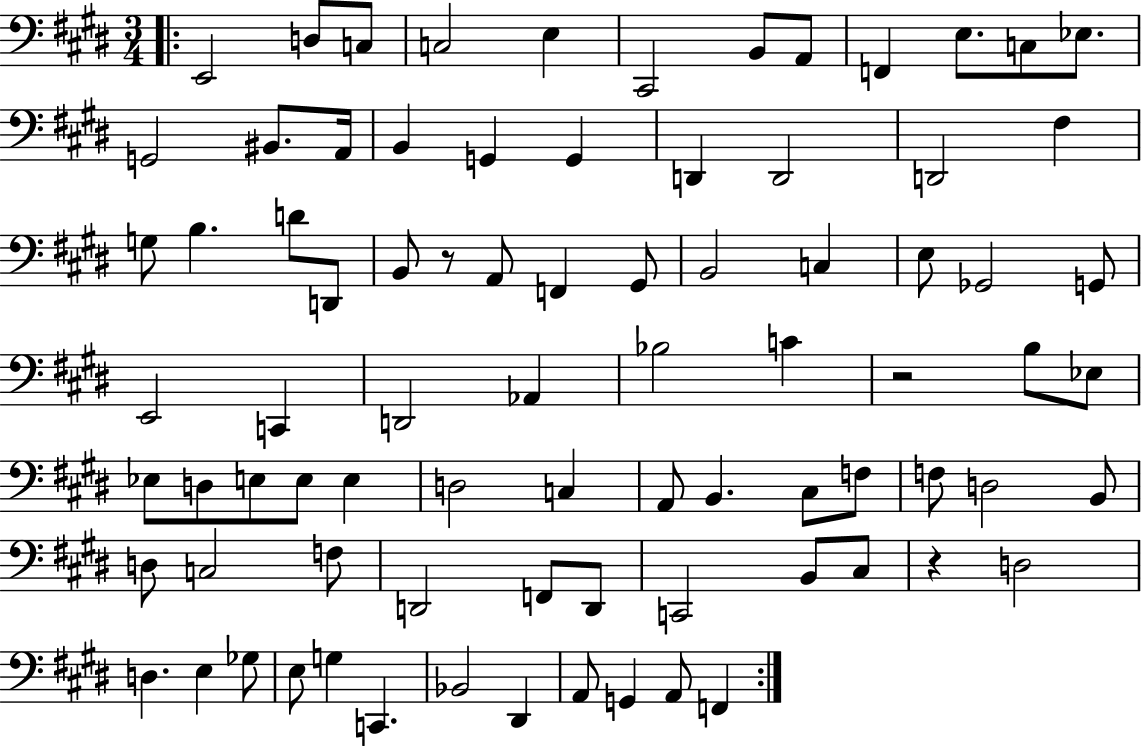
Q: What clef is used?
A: bass